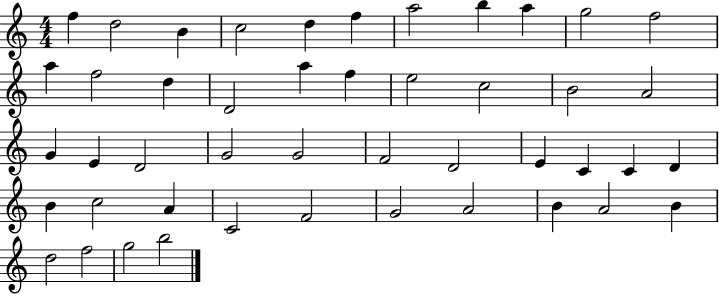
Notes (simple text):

F5/q D5/h B4/q C5/h D5/q F5/q A5/h B5/q A5/q G5/h F5/h A5/q F5/h D5/q D4/h A5/q F5/q E5/h C5/h B4/h A4/h G4/q E4/q D4/h G4/h G4/h F4/h D4/h E4/q C4/q C4/q D4/q B4/q C5/h A4/q C4/h F4/h G4/h A4/h B4/q A4/h B4/q D5/h F5/h G5/h B5/h